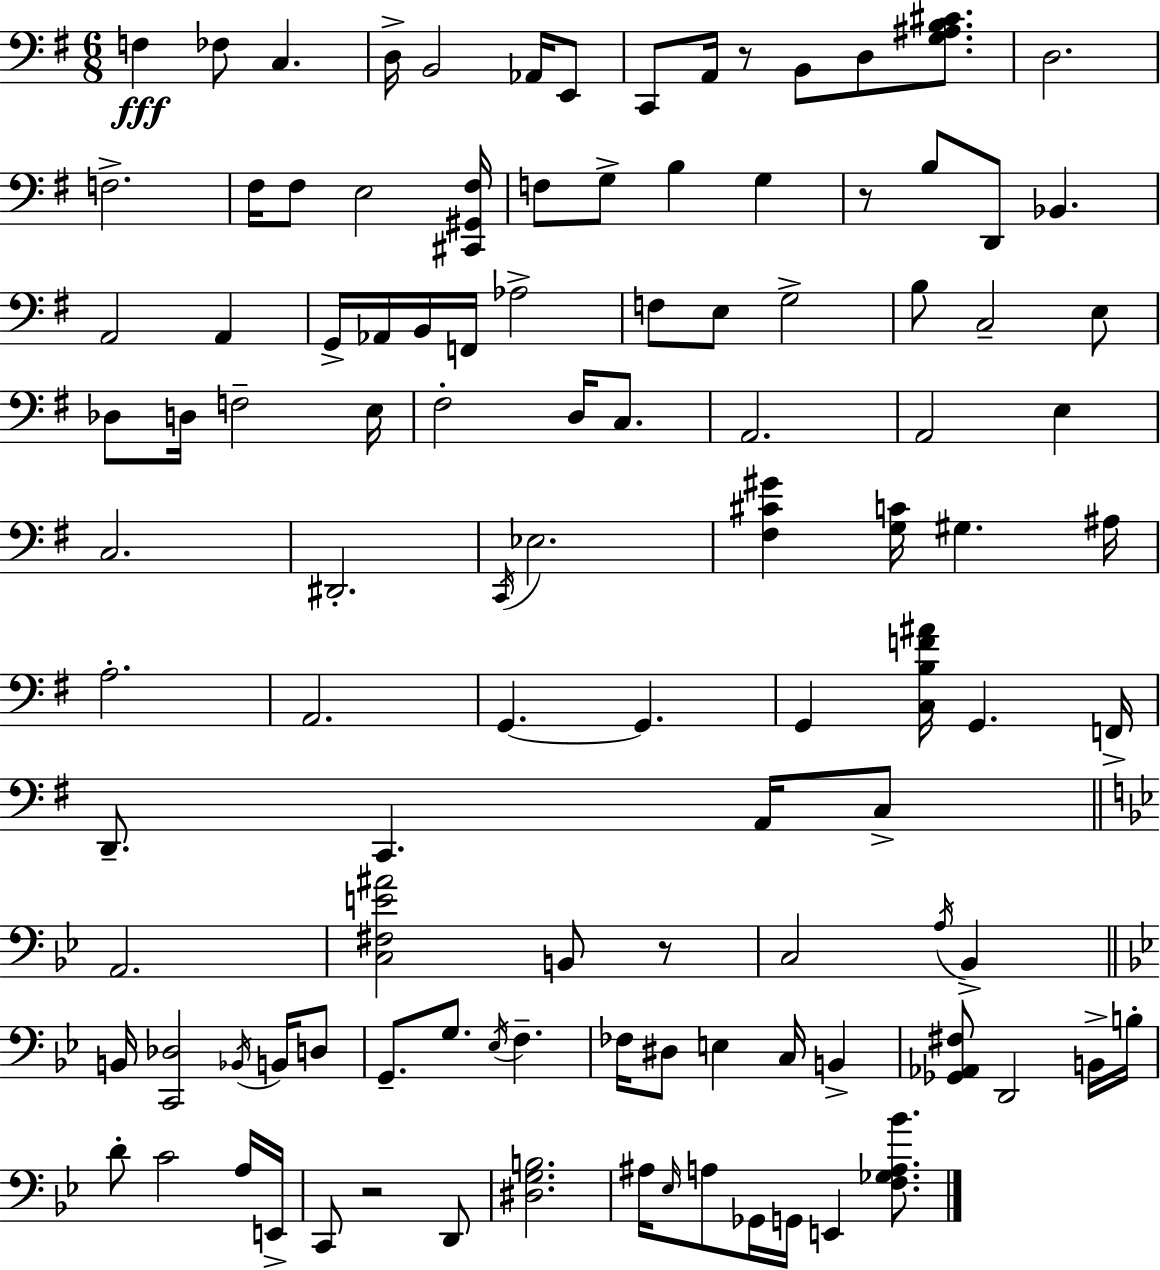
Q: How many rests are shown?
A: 4